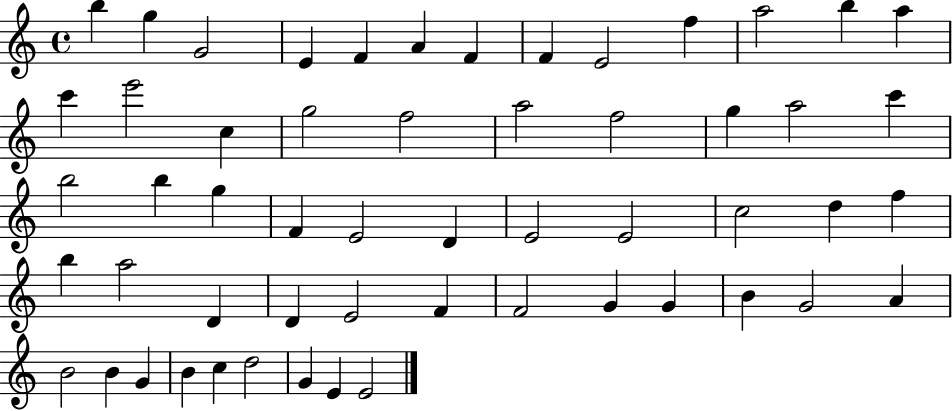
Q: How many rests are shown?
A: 0